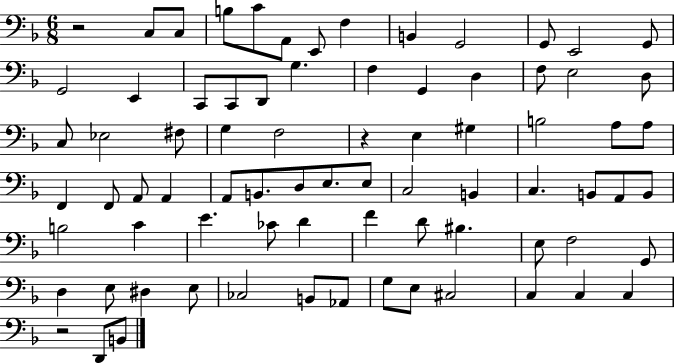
R/h C3/e C3/e B3/e C4/e A2/e E2/e F3/q B2/q G2/h G2/e E2/h G2/e G2/h E2/q C2/e C2/e D2/e G3/q. F3/q G2/q D3/q F3/e E3/h D3/e C3/e Eb3/h F#3/e G3/q F3/h R/q E3/q G#3/q B3/h A3/e A3/e F2/q F2/e A2/e A2/q A2/e B2/e. D3/e E3/e. E3/e C3/h B2/q C3/q. B2/e A2/e B2/e B3/h C4/q E4/q. Cb4/e D4/q F4/q D4/e B#3/q. E3/e F3/h G2/e D3/q E3/e D#3/q E3/e Cb3/h B2/e Ab2/e G3/e E3/e C#3/h C3/q C3/q C3/q R/h D2/e B2/e